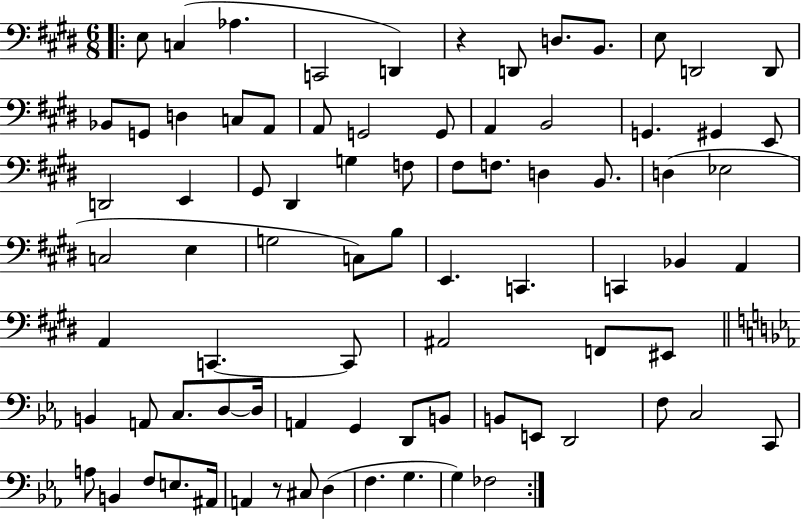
E3/e C3/q Ab3/q. C2/h D2/q R/q D2/e D3/e. B2/e. E3/e D2/h D2/e Bb2/e G2/e D3/q C3/e A2/e A2/e G2/h G2/e A2/q B2/h G2/q. G#2/q E2/e D2/h E2/q G#2/e D#2/q G3/q F3/e F#3/e F3/e. D3/q B2/e. D3/q Eb3/h C3/h E3/q G3/h C3/e B3/e E2/q. C2/q. C2/q Bb2/q A2/q A2/q C2/q. C2/e A#2/h F2/e E#2/e B2/q A2/e C3/e. D3/e D3/s A2/q G2/q D2/e B2/e B2/e E2/e D2/h F3/e C3/h C2/e A3/e B2/q F3/e E3/e. A#2/s A2/q R/e C#3/e D3/q F3/q. G3/q. G3/q Fb3/h